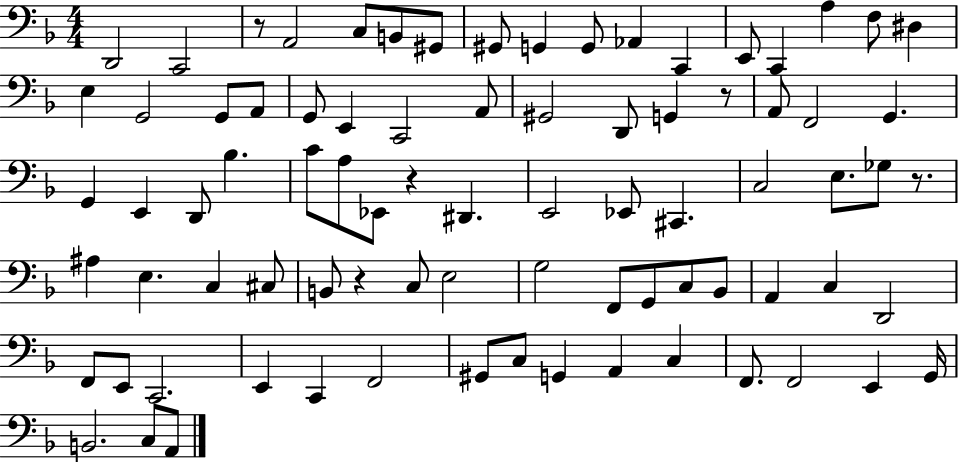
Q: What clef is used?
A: bass